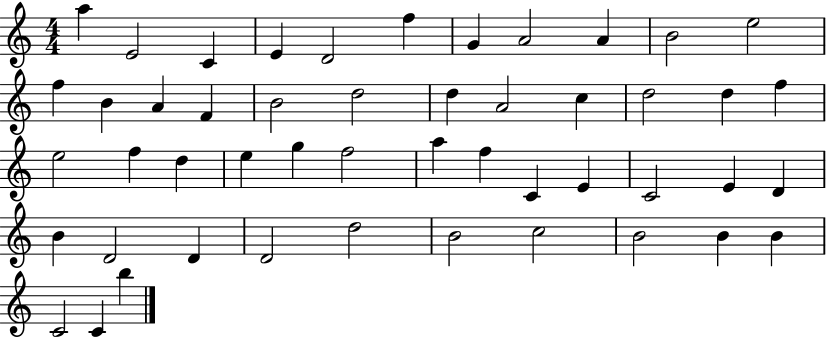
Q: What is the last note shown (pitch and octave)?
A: B5